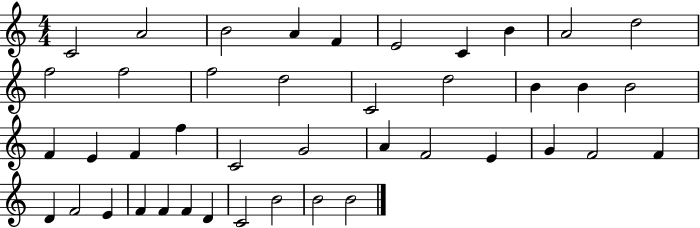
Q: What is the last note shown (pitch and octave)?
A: B4